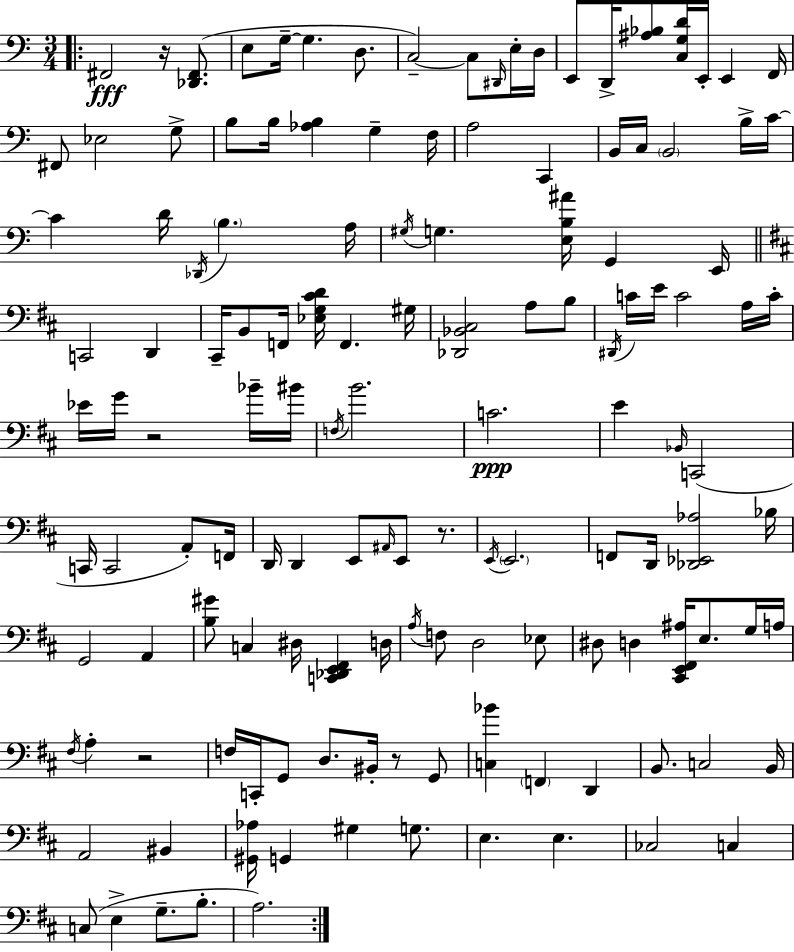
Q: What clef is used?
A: bass